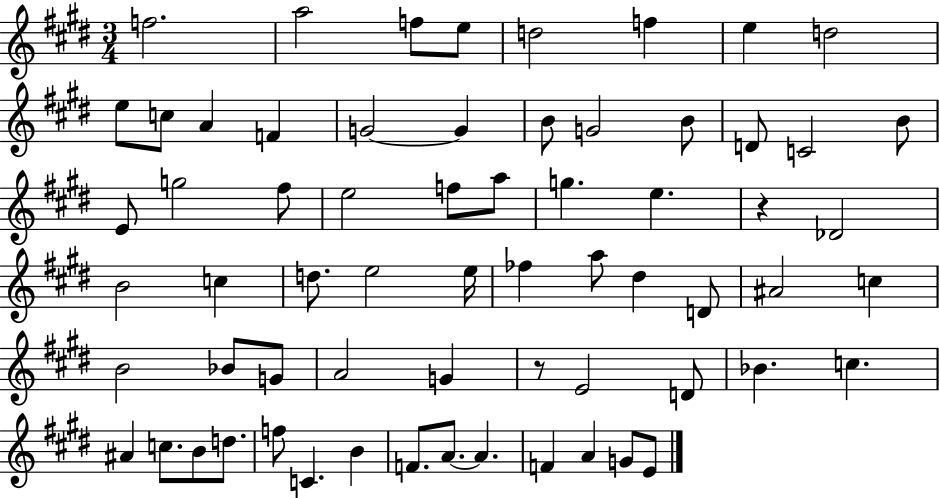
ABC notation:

X:1
T:
M:3/4
L:1/8
K:E
=f6 | a4 =f e | =d4 =f2 | e2 =d4 |
e =c A2 =F2 | =G4- =G2 | B =G4 B | =D =C4 B |
E =g4 f | e4 =f a | =g3 e3 | z2 _D4 |
B4 =c2 | =d3/2 e4 e/2 | _f2 a d2 =D | ^A4 =c2 |
B4 _B =G | A4 =G2 | z E4 =D | _B3 =c3 |
^A2 =c3/2 B =d3/2 | =f =C3 B2 | =F3/2 A3/2- A3 | =F2 A2 =G E |]